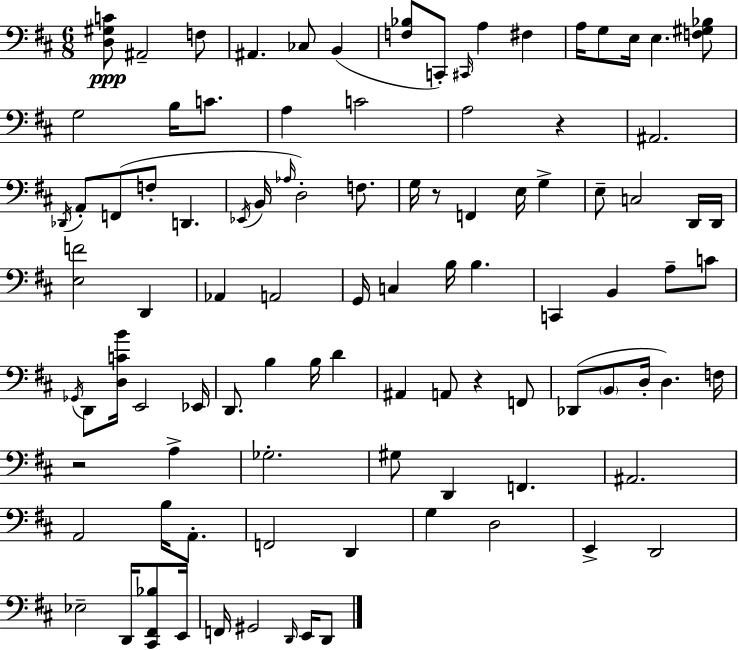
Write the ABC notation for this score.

X:1
T:
M:6/8
L:1/8
K:D clef=bass
!ppp![D,^G,=C] !tenuto!^A,,4 =F, | ^A,,3 _C, (B,,2 | [=F,_B,] .=C,,) {^C,,/2} A,2 ^F,2 | A,/2 G, E,/2 E,3 [=F,^G,_B,] |
G,4 B,/2 =C3/2 | A,2 =C4 | A,4 z2 | ^A,,6 |
{/_D,,/2} .A,, (=F,, .=F, =D,,3 | {/_E,,/2} B,,/2 {_A,/2} .D,4) =F,3/2 | G,/2 z =F,,2 E,/2 !accent!G,2 | !tenuto!E, =C,4 D,,/2 D,,/2 |
[E,=F]4 D,,2 | _A,,2 =A,,4 | G,,/2 =C,2 B,/2 B,3 | =C,,2 B,,2 !tenuto!A, =C |
{/_G,,/2} D,, [D,=CB]/2 E,,4 _E,,/2 | D,,3/2 B,2 B,/2 D2 | ^A,,2 =A,, z2 =F,, | (_D,, B,, .=D,/2 =D,3) =F,/2 |
z4 !accent!A,2 | ._G,6 | ^G, D,,2 =F,,3 | ^A,,6 |
A,,4 B,/2 .A,,3/2 | =F,,4 D,,2 | G,2 D,4 | !accent!E,,2 D,,4 |
!tenuto!_E,4 D,,/2 [C,,F,,_B,] =E,,/2 | =F,,/2 ^G,,4 {D,,/2} E,,/2 D,, |]